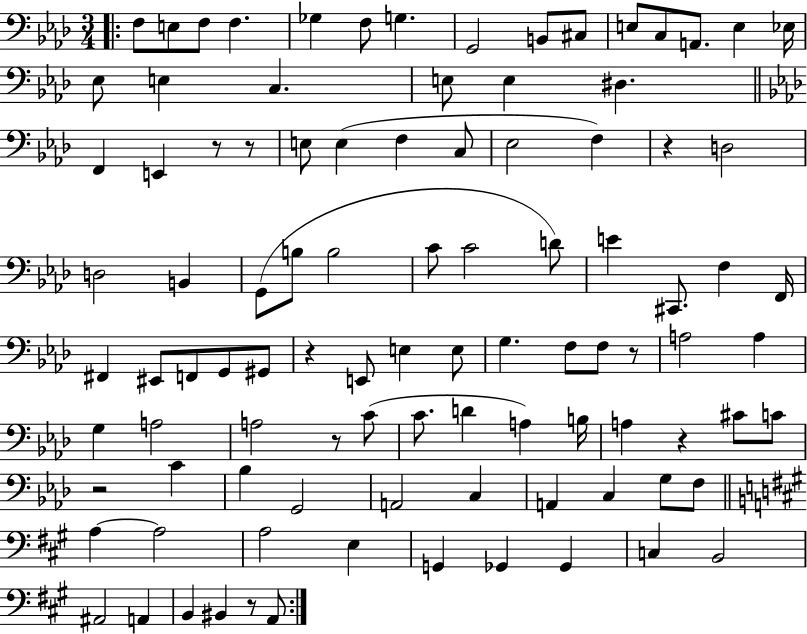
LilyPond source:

{
  \clef bass
  \numericTimeSignature
  \time 3/4
  \key aes \major
  \repeat volta 2 { \bar ".|:" f8 e8 f8 f4. | ges4 f8 g4. | g,2 b,8 cis8 | e8 c8 a,8. e4 ees16 | \break ees8 e4 c4. | e8 e4 dis4. | \bar "||" \break \key aes \major f,4 e,4 r8 r8 | e8 e4( f4 c8 | ees2 f4) | r4 d2 | \break d2 b,4 | g,8( b8 b2 | c'8 c'2 d'8) | e'4 cis,8. f4 f,16 | \break fis,4 eis,8 f,8 g,8 gis,8 | r4 e,8 e4 e8 | g4. f8 f8 r8 | a2 a4 | \break g4 a2 | a2 r8 c'8( | c'8. d'4 a4) b16 | a4 r4 cis'8 c'8 | \break r2 c'4 | bes4 g,2 | a,2 c4 | a,4 c4 g8 f8 | \break \bar "||" \break \key a \major a4~ a2 | a2 e4 | g,4 ges,4 ges,4 | c4 b,2 | \break ais,2 a,4 | b,4 bis,4 r8 a,8 | }
}